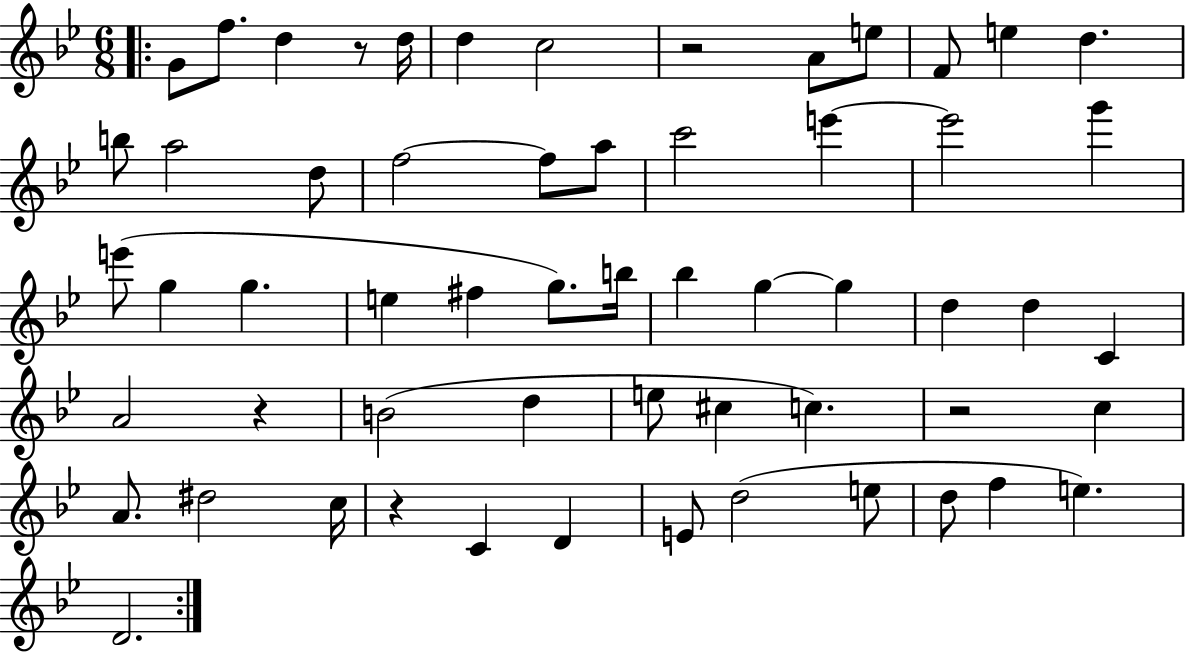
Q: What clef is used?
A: treble